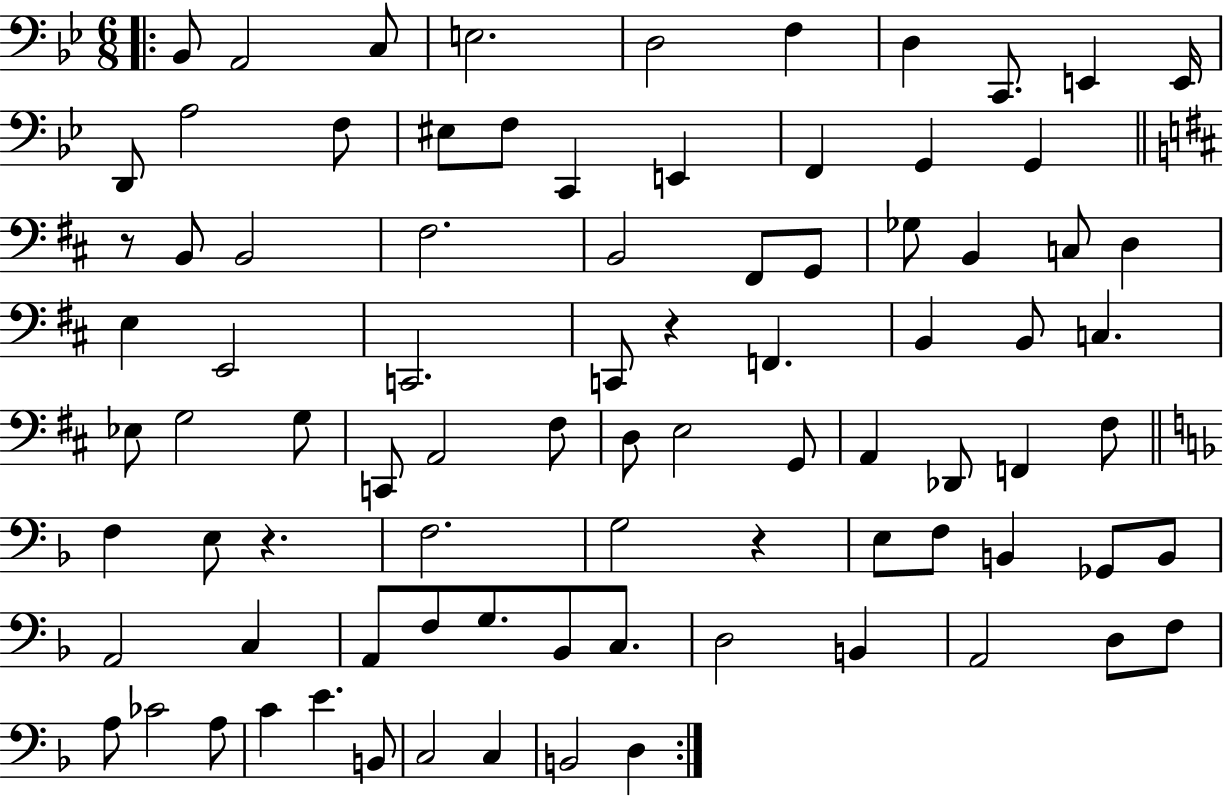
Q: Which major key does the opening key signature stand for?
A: Bb major